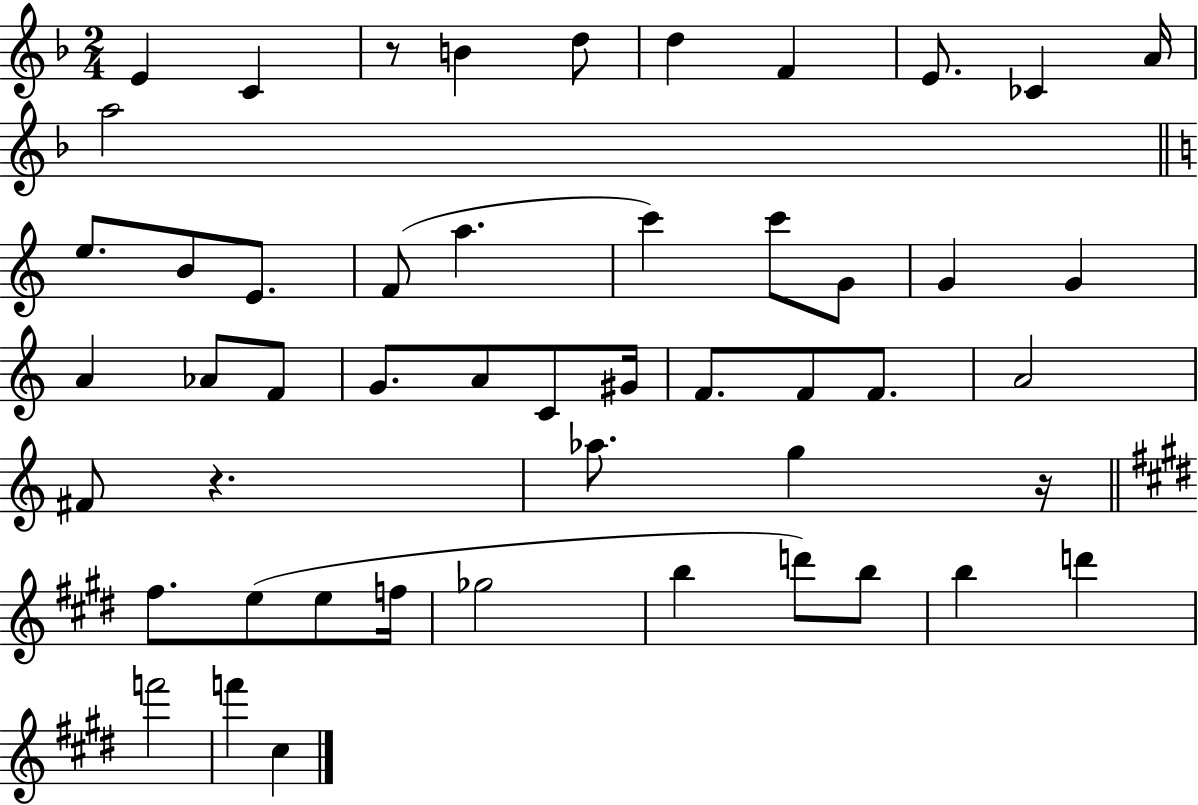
E4/q C4/q R/e B4/q D5/e D5/q F4/q E4/e. Cb4/q A4/s A5/h E5/e. B4/e E4/e. F4/e A5/q. C6/q C6/e G4/e G4/q G4/q A4/q Ab4/e F4/e G4/e. A4/e C4/e G#4/s F4/e. F4/e F4/e. A4/h F#4/e R/q. Ab5/e. G5/q R/s F#5/e. E5/e E5/e F5/s Gb5/h B5/q D6/e B5/e B5/q D6/q F6/h F6/q C#5/q